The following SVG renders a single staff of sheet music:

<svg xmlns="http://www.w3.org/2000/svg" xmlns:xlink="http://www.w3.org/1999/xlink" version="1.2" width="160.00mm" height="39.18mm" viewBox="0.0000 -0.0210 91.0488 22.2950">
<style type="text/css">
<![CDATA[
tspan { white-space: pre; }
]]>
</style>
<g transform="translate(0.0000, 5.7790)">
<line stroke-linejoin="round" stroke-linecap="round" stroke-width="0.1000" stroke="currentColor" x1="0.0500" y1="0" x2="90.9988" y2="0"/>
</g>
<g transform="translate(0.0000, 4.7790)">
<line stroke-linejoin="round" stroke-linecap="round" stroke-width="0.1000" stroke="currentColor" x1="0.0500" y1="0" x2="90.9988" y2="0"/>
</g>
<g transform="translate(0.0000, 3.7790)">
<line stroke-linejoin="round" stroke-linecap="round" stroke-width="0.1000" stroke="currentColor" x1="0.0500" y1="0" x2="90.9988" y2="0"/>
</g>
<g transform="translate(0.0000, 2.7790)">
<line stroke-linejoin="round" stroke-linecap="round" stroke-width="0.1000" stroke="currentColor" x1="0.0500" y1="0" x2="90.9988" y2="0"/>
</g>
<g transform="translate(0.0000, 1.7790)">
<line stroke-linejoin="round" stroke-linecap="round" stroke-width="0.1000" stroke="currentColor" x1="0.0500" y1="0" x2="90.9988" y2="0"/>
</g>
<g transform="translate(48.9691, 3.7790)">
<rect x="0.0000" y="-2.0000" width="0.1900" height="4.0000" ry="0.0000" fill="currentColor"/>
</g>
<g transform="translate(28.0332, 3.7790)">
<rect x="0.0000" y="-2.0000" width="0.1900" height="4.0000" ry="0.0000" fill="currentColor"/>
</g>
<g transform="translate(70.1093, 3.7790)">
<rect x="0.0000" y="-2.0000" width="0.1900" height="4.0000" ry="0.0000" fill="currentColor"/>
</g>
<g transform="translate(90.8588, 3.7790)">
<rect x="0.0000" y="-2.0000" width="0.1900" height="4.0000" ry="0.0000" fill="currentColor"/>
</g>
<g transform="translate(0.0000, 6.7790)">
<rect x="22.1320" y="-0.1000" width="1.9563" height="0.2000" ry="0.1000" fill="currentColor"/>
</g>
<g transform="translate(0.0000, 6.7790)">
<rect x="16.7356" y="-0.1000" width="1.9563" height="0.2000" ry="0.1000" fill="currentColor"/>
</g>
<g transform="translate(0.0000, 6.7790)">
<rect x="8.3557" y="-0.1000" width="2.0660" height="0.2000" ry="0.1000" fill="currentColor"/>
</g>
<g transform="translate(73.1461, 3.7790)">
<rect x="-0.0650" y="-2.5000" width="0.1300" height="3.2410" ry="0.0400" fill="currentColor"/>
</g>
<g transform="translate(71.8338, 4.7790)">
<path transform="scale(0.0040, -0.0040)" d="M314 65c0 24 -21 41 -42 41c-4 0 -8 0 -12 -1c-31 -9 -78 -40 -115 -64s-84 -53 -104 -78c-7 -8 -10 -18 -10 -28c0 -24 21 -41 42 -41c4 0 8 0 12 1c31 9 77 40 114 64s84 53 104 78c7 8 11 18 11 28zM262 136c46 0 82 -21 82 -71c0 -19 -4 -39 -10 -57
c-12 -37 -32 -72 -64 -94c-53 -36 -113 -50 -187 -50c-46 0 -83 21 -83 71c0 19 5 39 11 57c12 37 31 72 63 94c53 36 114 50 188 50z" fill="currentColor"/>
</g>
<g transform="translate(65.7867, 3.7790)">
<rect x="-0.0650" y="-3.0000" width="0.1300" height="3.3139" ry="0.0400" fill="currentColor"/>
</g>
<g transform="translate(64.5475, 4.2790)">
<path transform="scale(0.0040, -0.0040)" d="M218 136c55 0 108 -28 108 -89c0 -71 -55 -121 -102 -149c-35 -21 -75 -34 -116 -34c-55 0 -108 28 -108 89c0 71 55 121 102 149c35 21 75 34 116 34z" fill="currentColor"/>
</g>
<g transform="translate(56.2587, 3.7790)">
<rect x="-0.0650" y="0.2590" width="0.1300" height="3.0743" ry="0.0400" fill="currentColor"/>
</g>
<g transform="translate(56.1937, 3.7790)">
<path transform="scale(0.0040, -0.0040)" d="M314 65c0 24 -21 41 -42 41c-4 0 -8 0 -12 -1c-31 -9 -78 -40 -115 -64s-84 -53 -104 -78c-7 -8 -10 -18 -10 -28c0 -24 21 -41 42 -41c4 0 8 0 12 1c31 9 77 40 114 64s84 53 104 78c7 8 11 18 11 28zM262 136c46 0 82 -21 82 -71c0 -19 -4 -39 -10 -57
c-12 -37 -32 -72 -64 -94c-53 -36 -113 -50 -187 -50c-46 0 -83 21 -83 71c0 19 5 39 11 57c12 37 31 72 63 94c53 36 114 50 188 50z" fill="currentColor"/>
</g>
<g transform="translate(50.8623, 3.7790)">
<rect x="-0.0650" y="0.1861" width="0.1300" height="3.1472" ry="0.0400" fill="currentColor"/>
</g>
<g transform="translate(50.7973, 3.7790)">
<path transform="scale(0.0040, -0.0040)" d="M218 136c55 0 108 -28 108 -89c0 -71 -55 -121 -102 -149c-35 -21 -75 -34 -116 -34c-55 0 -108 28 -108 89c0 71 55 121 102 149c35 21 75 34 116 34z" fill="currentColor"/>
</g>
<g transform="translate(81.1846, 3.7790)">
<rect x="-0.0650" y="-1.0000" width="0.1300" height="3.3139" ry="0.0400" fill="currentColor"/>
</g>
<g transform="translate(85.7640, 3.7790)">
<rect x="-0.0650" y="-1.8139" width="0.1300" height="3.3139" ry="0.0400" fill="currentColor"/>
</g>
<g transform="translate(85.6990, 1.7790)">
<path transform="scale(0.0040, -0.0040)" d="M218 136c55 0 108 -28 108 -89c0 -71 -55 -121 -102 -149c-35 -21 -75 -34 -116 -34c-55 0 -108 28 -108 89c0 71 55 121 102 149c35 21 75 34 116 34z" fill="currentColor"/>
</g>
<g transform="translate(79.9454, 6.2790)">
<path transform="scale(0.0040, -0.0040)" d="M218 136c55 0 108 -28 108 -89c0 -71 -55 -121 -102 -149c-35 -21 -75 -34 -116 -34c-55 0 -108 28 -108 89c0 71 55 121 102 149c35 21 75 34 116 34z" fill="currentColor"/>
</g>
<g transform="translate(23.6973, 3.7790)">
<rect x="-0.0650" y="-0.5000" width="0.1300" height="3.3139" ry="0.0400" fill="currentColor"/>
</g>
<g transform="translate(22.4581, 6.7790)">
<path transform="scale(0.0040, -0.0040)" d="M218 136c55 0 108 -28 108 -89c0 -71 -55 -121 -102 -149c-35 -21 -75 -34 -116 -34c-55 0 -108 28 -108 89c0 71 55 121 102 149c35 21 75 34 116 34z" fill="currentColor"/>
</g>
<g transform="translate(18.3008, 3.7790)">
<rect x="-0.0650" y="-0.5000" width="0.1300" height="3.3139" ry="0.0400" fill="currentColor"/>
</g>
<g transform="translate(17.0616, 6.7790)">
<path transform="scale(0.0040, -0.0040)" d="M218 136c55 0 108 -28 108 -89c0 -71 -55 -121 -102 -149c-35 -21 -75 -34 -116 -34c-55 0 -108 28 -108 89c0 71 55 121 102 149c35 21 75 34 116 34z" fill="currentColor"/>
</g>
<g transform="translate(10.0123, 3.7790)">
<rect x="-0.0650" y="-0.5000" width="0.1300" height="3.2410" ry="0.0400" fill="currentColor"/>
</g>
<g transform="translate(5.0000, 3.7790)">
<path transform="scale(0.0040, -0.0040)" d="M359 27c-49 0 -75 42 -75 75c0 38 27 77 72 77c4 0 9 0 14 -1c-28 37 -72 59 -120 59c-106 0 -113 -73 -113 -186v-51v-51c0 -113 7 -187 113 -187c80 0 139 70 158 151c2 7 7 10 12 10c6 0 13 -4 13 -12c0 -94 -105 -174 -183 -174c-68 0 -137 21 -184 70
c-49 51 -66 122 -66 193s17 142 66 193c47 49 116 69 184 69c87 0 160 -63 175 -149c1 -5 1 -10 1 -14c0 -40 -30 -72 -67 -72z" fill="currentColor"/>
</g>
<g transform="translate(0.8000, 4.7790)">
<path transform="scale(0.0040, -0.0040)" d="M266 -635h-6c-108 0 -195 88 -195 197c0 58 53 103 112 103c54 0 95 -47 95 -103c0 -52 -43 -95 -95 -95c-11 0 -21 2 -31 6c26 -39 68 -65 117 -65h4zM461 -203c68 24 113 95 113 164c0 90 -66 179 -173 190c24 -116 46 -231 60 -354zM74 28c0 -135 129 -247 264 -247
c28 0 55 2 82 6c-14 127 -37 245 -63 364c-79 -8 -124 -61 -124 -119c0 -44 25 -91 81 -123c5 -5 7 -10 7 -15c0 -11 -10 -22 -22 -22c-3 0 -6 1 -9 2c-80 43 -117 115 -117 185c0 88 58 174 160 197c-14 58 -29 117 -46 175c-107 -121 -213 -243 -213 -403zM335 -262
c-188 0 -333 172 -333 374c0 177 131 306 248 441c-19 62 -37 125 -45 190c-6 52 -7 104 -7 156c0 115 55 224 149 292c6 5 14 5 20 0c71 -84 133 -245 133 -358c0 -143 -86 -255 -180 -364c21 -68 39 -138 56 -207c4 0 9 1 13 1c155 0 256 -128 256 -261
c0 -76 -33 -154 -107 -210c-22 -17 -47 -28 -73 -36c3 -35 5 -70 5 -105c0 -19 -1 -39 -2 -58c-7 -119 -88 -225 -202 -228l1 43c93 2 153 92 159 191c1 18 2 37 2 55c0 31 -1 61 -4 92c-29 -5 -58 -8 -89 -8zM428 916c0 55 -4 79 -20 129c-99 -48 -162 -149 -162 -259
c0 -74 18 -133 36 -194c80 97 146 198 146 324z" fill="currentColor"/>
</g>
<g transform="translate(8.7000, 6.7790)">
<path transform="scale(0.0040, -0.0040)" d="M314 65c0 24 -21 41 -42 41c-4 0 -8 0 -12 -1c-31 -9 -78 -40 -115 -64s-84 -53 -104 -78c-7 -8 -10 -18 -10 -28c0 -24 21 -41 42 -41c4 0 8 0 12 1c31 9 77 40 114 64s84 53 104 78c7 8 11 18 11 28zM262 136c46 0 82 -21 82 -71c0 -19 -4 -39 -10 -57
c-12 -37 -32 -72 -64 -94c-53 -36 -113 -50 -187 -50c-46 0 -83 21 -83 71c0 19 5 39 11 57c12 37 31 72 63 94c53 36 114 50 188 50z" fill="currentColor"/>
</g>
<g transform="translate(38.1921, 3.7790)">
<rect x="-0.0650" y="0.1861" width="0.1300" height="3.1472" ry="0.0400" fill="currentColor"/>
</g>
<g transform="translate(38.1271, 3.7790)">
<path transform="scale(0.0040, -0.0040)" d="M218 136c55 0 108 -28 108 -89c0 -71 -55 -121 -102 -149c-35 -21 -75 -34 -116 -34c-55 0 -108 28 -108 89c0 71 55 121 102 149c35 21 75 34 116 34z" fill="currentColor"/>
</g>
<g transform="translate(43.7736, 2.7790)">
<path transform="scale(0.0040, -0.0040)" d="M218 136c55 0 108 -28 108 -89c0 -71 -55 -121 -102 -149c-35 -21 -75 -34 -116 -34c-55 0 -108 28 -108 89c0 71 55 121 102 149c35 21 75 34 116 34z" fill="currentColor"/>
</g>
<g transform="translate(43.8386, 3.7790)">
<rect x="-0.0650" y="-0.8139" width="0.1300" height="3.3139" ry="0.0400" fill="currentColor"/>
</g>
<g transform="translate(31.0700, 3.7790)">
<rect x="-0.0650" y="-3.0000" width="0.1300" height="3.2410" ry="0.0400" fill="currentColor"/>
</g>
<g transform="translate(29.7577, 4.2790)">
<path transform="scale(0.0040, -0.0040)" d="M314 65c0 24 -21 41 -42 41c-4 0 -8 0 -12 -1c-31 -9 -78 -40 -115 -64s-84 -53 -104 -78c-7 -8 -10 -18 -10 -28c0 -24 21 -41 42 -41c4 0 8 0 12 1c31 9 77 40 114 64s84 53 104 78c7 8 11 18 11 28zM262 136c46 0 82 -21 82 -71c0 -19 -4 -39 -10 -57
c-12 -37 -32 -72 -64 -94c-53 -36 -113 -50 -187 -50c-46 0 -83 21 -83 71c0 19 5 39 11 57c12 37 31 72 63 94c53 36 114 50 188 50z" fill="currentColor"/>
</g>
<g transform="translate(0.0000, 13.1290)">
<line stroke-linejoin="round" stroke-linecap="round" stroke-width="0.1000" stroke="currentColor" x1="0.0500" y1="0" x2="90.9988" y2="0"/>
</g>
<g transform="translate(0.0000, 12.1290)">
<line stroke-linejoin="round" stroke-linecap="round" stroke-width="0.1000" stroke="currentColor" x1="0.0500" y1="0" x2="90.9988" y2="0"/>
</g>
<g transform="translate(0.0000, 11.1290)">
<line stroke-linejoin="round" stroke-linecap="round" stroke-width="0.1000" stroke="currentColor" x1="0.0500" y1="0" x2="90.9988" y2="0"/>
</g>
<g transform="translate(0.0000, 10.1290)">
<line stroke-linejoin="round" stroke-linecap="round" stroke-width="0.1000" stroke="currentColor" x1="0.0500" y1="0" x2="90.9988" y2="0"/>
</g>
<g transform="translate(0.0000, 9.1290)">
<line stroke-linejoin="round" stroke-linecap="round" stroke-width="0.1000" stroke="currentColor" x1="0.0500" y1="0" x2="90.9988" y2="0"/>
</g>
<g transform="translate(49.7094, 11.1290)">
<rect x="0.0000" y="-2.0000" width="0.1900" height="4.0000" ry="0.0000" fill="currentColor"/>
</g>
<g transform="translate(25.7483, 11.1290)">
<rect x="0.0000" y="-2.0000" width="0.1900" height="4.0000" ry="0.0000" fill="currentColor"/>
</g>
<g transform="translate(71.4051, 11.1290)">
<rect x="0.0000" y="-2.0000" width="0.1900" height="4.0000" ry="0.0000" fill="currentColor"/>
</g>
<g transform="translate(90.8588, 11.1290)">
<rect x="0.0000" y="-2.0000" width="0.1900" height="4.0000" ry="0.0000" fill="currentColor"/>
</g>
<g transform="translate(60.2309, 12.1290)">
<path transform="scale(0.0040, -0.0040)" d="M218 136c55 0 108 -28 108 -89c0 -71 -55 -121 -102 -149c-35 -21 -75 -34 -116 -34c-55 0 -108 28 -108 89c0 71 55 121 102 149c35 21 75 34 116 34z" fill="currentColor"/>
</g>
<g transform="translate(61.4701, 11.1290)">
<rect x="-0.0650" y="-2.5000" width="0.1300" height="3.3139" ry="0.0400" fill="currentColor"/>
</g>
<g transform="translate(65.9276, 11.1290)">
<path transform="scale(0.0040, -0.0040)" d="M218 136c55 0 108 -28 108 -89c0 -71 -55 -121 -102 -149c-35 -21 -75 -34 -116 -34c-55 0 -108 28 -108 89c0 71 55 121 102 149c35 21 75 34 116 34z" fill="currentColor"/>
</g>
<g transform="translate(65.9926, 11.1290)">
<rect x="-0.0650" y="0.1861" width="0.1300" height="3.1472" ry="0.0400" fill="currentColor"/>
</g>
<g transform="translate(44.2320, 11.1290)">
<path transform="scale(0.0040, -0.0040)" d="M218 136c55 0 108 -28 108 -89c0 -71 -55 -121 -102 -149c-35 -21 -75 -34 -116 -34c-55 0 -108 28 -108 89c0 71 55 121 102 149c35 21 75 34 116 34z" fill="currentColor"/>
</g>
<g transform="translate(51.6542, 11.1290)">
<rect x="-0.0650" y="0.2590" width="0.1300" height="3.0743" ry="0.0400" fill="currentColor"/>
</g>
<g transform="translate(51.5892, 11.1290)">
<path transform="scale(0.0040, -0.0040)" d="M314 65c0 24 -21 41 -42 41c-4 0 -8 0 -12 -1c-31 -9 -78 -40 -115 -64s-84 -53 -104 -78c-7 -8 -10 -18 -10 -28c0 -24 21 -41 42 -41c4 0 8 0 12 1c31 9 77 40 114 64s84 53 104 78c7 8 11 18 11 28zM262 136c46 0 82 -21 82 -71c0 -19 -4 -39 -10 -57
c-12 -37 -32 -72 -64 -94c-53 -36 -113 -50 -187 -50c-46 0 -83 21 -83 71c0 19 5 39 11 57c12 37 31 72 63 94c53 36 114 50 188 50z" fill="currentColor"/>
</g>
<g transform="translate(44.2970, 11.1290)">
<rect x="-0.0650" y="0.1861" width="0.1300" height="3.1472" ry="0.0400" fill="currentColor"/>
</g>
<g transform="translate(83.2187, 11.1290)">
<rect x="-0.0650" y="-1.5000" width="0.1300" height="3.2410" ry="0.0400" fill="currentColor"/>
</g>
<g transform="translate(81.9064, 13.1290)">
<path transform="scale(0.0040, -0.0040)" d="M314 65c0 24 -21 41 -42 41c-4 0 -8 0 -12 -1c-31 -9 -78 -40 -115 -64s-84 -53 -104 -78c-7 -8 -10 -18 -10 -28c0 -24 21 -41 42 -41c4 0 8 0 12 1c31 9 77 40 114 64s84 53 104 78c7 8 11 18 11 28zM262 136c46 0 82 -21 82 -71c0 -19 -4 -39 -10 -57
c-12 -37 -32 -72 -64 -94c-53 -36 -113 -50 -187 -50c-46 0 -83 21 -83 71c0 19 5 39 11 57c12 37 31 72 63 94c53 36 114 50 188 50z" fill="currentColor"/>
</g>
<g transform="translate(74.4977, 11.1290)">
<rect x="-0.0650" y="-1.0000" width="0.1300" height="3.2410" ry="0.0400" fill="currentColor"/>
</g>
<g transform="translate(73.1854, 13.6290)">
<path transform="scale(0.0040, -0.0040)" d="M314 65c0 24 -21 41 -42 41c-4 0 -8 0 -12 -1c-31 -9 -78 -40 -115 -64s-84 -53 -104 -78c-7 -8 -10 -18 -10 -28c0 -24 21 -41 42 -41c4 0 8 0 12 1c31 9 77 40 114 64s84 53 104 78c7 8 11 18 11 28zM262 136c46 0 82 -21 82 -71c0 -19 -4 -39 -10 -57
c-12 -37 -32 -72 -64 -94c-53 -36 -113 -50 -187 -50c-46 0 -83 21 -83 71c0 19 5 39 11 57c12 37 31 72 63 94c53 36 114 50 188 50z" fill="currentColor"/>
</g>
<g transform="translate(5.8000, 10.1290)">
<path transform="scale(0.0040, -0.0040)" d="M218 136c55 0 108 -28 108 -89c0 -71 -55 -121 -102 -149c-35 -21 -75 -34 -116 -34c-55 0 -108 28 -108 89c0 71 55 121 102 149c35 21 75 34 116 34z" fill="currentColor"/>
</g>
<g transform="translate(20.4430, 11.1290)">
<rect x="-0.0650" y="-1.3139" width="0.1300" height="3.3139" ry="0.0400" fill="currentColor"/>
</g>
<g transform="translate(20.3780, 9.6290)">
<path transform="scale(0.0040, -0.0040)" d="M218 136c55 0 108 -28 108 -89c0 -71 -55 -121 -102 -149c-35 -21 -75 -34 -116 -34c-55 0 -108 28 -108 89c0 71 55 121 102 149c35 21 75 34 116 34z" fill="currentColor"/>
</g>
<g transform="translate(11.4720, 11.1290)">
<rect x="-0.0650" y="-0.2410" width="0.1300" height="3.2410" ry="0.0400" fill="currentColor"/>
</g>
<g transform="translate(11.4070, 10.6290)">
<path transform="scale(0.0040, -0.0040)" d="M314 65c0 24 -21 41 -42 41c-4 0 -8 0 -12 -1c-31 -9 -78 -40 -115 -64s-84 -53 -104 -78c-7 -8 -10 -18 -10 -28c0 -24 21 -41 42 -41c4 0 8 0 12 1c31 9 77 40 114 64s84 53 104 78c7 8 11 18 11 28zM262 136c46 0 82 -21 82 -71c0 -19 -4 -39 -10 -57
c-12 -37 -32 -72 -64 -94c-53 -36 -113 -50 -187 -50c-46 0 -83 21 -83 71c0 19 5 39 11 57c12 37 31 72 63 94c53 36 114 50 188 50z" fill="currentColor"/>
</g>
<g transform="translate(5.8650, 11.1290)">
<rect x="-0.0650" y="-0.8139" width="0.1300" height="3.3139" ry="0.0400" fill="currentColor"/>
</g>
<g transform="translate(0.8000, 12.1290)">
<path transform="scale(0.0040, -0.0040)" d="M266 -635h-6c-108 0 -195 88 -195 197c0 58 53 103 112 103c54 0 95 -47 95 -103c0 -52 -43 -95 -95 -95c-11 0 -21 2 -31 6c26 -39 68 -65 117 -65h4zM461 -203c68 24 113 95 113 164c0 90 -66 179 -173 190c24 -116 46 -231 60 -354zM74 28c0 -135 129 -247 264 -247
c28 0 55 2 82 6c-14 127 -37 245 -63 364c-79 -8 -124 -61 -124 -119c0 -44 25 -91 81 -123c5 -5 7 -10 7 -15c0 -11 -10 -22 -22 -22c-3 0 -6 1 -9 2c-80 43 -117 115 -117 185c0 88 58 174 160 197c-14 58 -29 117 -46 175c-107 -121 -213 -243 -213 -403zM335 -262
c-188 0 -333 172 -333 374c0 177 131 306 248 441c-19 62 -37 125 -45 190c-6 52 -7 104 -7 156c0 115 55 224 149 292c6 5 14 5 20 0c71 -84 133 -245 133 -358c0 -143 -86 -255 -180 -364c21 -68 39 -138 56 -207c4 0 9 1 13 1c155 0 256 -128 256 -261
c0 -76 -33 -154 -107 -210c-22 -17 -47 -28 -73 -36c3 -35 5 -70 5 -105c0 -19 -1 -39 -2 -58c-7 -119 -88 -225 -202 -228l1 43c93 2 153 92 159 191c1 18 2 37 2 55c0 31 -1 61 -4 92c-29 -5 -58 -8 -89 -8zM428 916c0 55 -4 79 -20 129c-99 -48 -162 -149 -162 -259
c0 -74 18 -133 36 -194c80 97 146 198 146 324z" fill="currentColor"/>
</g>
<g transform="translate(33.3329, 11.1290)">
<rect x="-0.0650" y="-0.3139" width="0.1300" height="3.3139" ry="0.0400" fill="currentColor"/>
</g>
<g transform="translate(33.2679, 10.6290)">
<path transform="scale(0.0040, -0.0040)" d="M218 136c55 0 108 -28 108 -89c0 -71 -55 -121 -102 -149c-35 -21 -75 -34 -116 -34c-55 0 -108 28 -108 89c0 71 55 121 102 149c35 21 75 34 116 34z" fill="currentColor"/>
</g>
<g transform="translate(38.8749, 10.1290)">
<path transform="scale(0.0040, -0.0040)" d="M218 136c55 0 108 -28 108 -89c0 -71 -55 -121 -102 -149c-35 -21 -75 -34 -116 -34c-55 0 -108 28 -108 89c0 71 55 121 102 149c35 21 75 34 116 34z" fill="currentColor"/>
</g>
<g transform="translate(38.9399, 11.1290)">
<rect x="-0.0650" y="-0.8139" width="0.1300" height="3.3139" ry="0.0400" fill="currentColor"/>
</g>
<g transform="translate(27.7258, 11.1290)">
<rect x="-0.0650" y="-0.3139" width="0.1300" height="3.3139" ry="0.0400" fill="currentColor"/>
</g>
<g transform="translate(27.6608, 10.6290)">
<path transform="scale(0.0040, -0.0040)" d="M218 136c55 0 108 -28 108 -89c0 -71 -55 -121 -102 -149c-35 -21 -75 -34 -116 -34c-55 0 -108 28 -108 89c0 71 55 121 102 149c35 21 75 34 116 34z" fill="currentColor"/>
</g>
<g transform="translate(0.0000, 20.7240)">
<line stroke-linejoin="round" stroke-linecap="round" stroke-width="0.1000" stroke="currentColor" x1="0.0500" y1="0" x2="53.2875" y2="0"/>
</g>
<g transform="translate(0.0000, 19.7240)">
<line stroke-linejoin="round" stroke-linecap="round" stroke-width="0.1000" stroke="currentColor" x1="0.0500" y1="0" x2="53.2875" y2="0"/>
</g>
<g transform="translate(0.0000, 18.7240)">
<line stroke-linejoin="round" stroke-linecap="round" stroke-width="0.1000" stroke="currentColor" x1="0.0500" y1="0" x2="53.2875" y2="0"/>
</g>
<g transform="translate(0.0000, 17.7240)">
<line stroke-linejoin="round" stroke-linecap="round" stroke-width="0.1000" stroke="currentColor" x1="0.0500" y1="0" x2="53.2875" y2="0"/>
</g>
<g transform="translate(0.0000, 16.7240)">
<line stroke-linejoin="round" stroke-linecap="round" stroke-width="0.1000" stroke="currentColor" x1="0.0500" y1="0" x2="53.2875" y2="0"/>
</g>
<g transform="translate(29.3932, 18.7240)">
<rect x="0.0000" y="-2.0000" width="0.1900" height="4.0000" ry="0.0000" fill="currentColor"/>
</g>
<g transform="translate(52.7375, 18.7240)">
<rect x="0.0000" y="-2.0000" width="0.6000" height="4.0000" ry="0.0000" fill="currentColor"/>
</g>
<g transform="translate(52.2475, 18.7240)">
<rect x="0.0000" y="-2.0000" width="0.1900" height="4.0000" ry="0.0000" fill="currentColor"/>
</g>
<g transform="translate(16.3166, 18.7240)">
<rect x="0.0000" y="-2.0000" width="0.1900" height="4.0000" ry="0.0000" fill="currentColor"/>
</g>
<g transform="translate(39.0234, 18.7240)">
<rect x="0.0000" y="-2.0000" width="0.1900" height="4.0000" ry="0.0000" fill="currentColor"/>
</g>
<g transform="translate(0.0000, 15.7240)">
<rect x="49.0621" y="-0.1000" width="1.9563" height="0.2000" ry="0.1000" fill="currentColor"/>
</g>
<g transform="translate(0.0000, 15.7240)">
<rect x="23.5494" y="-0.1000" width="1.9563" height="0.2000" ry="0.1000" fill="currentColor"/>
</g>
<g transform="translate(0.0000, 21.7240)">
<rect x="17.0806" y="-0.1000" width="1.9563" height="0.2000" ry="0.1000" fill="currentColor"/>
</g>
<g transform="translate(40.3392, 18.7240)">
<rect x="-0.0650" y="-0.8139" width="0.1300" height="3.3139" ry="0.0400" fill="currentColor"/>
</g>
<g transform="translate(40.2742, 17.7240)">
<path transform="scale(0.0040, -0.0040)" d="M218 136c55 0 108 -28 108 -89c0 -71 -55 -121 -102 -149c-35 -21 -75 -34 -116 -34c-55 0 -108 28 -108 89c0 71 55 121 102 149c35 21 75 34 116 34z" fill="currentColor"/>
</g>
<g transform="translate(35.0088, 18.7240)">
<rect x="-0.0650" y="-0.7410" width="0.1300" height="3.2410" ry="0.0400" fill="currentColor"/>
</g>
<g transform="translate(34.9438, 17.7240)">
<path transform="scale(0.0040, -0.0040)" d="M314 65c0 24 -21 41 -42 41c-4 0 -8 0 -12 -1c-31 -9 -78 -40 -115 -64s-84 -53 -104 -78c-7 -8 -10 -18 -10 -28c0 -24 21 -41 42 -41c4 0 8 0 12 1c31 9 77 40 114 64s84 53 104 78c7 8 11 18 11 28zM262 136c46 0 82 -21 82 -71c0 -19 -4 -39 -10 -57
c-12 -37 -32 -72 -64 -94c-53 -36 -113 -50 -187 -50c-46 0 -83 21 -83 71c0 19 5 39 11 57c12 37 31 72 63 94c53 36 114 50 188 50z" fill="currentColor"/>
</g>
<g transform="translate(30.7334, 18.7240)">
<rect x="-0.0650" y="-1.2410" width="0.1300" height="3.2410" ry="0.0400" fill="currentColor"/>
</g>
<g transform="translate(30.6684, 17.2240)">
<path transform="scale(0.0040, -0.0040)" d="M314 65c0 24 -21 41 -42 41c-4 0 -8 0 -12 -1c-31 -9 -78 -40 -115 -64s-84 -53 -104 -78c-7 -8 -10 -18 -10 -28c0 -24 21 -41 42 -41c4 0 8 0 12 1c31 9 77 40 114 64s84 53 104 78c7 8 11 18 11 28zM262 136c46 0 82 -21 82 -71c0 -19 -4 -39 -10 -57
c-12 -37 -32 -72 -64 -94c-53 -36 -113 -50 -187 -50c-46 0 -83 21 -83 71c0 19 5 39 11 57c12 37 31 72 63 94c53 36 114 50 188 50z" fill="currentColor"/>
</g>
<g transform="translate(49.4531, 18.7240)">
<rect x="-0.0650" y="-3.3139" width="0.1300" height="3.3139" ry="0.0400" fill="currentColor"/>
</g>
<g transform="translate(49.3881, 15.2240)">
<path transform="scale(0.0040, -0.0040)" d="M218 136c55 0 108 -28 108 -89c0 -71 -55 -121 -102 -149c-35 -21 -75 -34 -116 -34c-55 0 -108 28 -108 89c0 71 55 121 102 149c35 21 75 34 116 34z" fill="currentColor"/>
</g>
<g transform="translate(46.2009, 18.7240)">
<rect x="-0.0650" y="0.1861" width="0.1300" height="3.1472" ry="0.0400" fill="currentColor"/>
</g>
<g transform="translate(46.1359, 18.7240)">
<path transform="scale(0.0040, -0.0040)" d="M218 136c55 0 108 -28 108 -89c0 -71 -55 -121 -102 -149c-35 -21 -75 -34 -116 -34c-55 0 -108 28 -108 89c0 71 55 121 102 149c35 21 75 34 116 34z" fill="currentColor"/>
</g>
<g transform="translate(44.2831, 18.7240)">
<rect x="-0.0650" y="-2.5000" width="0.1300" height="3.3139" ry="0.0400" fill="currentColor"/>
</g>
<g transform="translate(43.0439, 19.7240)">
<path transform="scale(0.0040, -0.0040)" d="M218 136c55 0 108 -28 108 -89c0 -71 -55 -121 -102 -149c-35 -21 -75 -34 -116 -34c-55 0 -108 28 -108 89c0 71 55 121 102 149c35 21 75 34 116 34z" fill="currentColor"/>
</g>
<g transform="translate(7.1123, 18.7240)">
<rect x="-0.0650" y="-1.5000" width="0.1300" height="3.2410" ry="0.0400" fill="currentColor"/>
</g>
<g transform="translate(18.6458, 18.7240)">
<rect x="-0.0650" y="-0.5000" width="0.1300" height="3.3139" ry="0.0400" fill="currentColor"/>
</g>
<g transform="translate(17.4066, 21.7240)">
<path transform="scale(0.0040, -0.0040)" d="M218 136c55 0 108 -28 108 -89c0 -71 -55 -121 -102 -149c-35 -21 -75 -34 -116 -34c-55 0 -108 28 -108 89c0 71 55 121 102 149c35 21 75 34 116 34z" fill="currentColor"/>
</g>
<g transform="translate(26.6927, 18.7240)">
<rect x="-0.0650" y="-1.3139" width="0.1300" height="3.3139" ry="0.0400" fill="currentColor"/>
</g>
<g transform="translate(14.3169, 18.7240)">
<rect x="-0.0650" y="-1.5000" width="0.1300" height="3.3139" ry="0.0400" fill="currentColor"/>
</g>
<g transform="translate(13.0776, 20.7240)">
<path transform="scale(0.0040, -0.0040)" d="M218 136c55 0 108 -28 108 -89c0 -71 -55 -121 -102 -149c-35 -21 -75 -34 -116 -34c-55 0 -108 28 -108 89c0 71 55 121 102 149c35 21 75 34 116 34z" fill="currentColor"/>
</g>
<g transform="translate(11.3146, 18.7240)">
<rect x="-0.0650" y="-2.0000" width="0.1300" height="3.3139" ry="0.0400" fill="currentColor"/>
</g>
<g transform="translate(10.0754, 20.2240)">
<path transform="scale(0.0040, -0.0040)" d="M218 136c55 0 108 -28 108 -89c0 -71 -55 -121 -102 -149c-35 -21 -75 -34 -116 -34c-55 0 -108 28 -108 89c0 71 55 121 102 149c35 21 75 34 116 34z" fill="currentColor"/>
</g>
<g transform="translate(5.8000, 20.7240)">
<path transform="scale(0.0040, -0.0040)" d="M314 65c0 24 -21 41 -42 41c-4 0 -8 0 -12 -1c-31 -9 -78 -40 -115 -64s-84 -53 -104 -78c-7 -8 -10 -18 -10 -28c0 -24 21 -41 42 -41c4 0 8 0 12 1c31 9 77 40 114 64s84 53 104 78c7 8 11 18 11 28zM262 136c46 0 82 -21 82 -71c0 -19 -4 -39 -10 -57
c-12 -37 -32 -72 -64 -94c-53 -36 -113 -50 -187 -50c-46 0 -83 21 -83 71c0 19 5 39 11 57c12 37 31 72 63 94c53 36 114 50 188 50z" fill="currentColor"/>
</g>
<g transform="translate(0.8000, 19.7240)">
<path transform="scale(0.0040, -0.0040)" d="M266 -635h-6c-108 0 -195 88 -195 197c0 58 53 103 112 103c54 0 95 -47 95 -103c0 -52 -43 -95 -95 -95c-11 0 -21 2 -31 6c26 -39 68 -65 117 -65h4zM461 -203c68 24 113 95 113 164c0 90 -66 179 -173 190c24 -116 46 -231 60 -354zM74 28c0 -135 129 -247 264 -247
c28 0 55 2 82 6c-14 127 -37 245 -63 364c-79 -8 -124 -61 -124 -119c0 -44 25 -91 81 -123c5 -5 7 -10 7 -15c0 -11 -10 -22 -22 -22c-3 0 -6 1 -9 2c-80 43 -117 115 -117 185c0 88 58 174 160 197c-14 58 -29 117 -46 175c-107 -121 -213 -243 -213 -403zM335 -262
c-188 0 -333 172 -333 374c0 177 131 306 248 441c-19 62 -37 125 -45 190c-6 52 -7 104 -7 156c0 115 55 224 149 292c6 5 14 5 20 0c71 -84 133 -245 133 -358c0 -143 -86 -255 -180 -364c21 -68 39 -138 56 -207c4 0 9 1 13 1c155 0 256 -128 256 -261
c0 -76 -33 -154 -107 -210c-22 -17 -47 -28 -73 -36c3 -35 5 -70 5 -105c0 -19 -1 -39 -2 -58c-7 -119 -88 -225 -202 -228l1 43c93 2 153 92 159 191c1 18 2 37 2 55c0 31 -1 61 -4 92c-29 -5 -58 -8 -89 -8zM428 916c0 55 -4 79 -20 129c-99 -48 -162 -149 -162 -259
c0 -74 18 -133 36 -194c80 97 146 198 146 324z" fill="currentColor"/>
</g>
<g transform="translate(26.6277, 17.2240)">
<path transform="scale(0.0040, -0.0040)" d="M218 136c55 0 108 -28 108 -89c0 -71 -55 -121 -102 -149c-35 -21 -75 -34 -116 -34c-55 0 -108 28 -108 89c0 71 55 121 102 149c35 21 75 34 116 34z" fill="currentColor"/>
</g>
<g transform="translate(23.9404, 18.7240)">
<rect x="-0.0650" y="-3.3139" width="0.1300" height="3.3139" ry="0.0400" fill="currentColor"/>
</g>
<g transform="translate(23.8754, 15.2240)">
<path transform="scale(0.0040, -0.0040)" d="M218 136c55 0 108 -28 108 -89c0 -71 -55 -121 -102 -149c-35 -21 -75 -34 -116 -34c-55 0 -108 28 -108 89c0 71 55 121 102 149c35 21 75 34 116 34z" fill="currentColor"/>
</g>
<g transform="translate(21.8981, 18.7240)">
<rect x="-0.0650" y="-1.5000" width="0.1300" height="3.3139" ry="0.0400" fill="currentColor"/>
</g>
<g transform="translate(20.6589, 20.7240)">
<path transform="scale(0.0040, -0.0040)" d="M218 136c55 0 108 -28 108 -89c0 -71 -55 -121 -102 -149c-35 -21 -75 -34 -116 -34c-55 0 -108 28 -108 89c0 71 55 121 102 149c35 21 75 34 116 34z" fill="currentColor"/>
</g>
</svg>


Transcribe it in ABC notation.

X:1
T:
M:C
L:1/8
K:C
C4 C2 C2 | A4 B2 d2 | B2 B4 A2 | G4 D2 f2 |
d2 c4 e2 | c2 c2 d2 B2 | B4 G2 B2 | D4 E4 |
E4 F2 E2 | C2 E2 b2 e2 | e4 d4 | d2 G2 B2 b2 |]